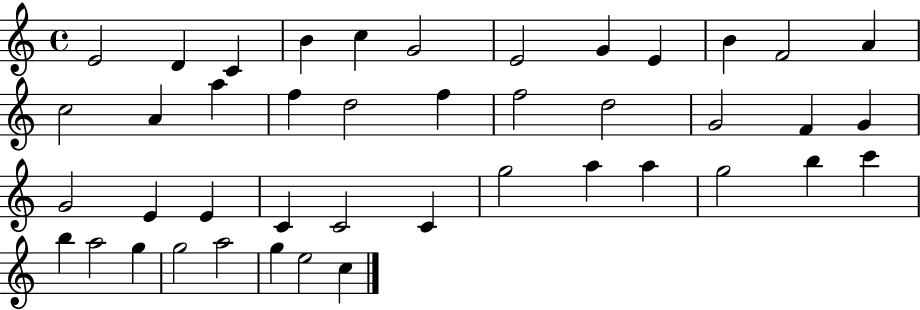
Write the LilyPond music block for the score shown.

{
  \clef treble
  \time 4/4
  \defaultTimeSignature
  \key c \major
  e'2 d'4 c'4 | b'4 c''4 g'2 | e'2 g'4 e'4 | b'4 f'2 a'4 | \break c''2 a'4 a''4 | f''4 d''2 f''4 | f''2 d''2 | g'2 f'4 g'4 | \break g'2 e'4 e'4 | c'4 c'2 c'4 | g''2 a''4 a''4 | g''2 b''4 c'''4 | \break b''4 a''2 g''4 | g''2 a''2 | g''4 e''2 c''4 | \bar "|."
}